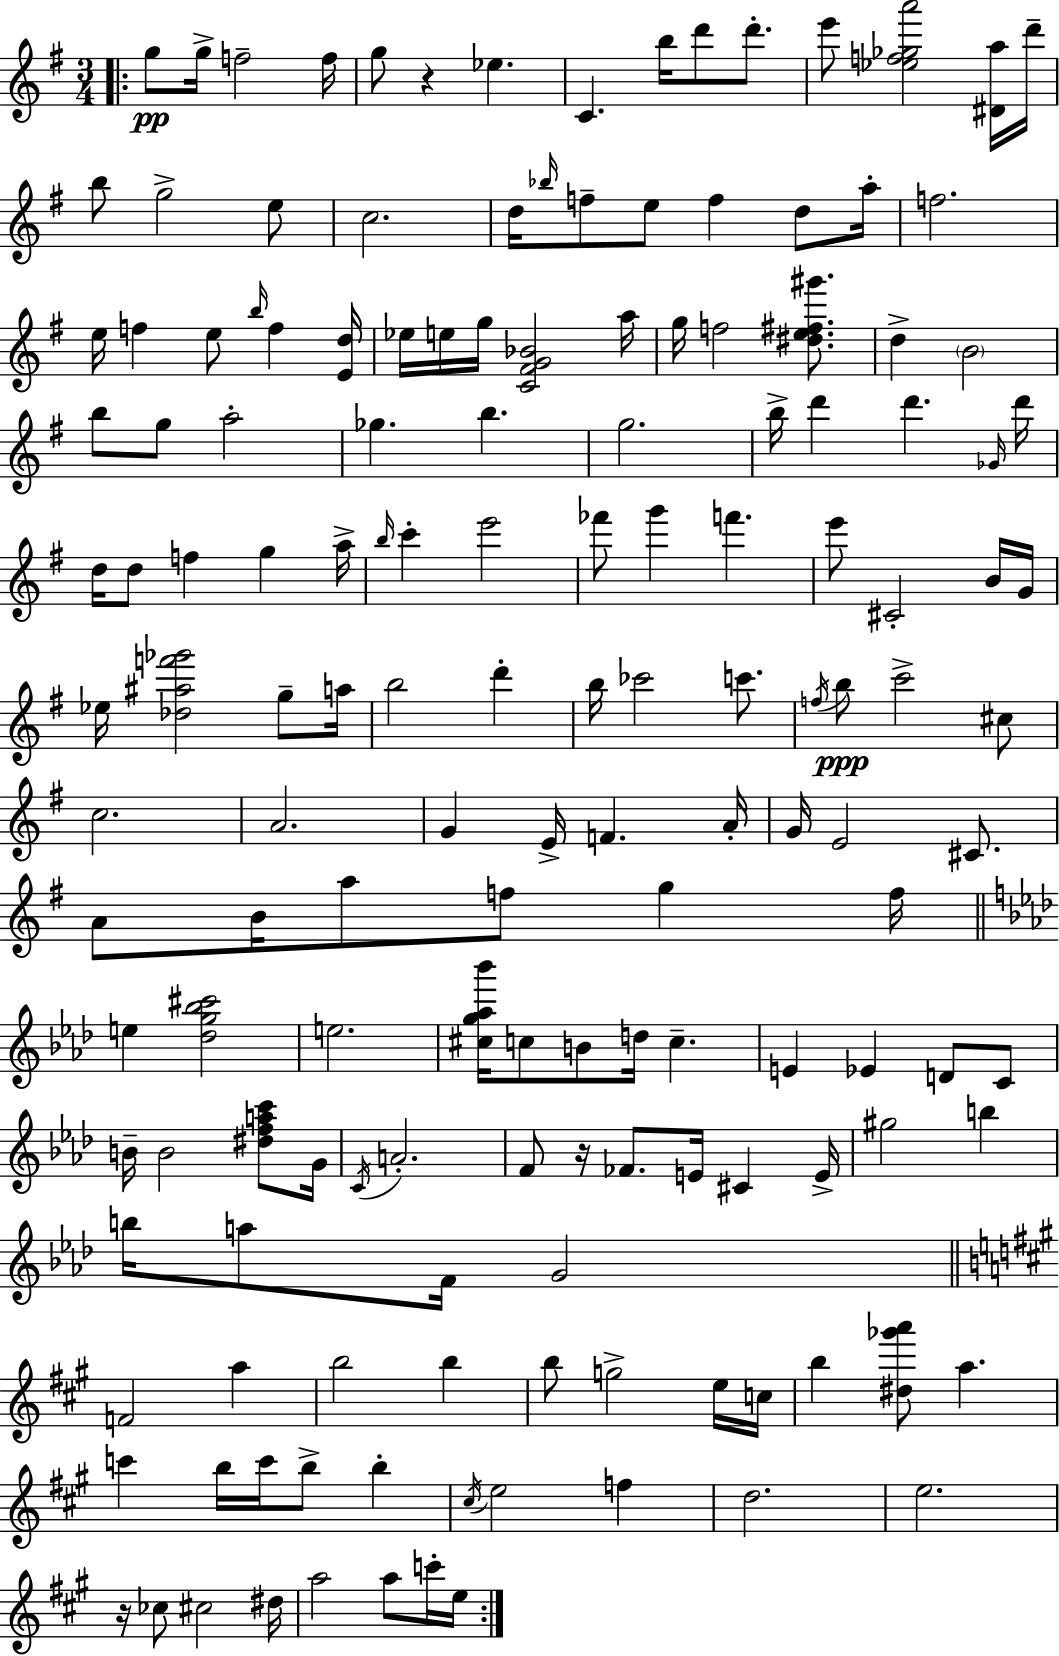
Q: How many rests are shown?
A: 3